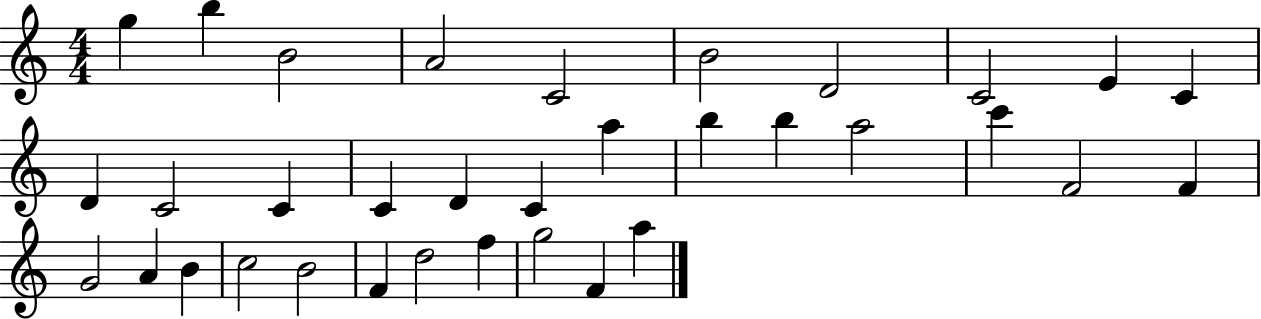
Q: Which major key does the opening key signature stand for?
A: C major